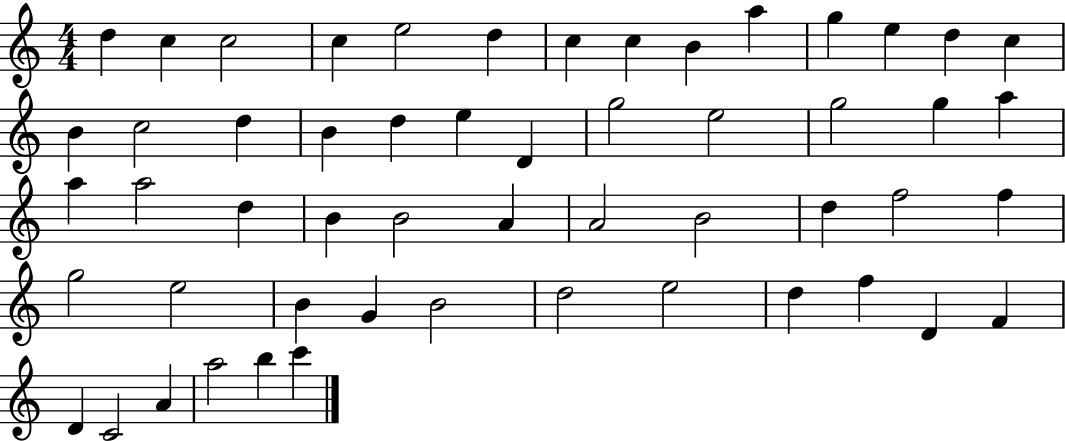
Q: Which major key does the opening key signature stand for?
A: C major